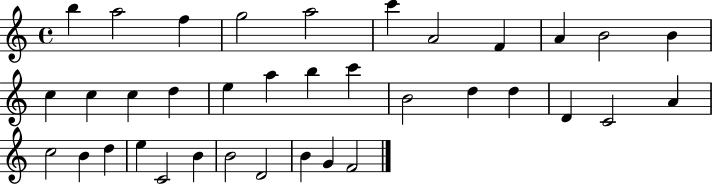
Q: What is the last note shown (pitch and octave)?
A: F4